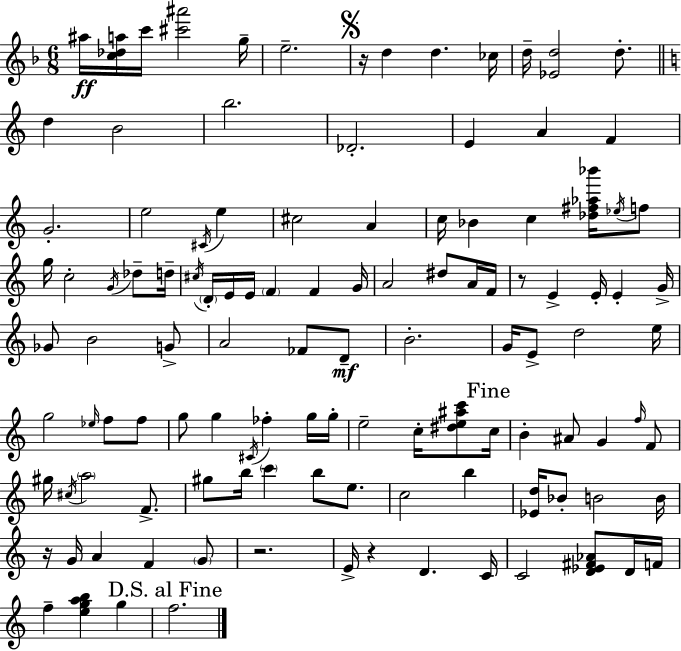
{
  \clef treble
  \numericTimeSignature
  \time 6/8
  \key d \minor
  ais''16\ff <c'' des'' a''>16 c'''16 <cis''' ais'''>2 g''16-- | e''2.-- | \mark \markup { \musicglyph "scripts.segno" } r16 d''4 d''4. ces''16 | d''16-- <ees' d''>2 d''8.-. | \break \bar "||" \break \key c \major d''4 b'2 | b''2. | des'2.-. | e'4 a'4 f'4 | \break g'2.-. | e''2 \acciaccatura { cis'16 } e''4 | cis''2 a'4 | c''16 bes'4 c''4 <des'' fis'' aes'' bes'''>16 \acciaccatura { ees''16 } f''8 | \break g''16 c''2-. \acciaccatura { g'16 } des''8-- d''16-- | \acciaccatura { cis''16 } \parenthesize d'16-. e'16 e'16 \parenthesize f'4 f'4 g'16 | a'2 dis''8 a'16 f'16 | r8 e'4-> e'16-. e'4-. g'16-> | \break ges'8 b'2 g'8-> | a'2 fes'8 d'8--\mf | b'2.-. | g'16 e'8-> d''2 e''16 | \break g''2 \grace { ees''16 } f''8 f''8 | g''8 g''4 \acciaccatura { cis'16 } fes''4-. g''16 g''16-. | e''2-- c''16-. <dis'' e'' ais'' c'''>8 c''16 | \once \override Score.RehearsalMark.break-visibility = #begin-of-line-invisible \once \override Score.RehearsalMark.self-alignment-X = #RIGHT \mark "Fine" b'4-. ais'8 g'4 \grace { f''16 } f'8 | \break gis''16 \acciaccatura { cis''16 } \parenthesize a''2 f'8.-> | gis''8 b''16 \parenthesize c'''4 b''8 e''8. | c''2 b''4 | <ees' d''>16 bes'8-. b'2 b'16 | \break r16 g'16 a'4 f'4 \parenthesize g'8 | r2. | e'16-> r4 d'4. c'16 | c'2 <d' ees' fis' aes'>8 d'16 f'16 | \break f''4-- <e'' g'' a'' b''>4 g''4 | f''2. | \once \override Score.RehearsalMark.break-visibility = #begin-of-line-invisible \once \override Score.RehearsalMark.self-alignment-X = #RIGHT \mark "D.S. al Fine" \bar "|."
}